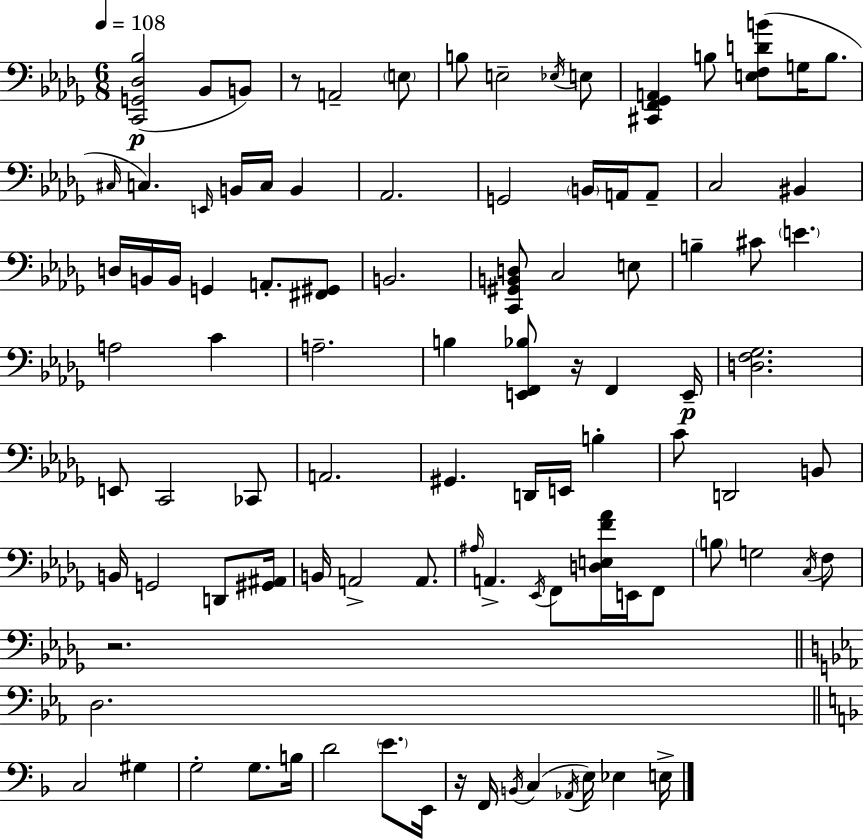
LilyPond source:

{
  \clef bass
  \numericTimeSignature
  \time 6/8
  \key bes \minor
  \tempo 4 = 108
  <c, g, des bes>2(\p bes,8 b,8) | r8 a,2-- \parenthesize e8 | b8 e2-- \acciaccatura { ees16 } e8 | <cis, f, ges, a,>4 b8 <e f d' b'>8( g16 b8. | \break \grace { cis16 } c4.) \grace { e,16 } b,16 c16 b,4 | aes,2. | g,2 \parenthesize b,16 a,16 a,8-- | c2 bis,4 | \break d16 b,16 b,16 g,4 a,8.-. <fis, gis,>8 | b,2. | <c, gis, b, d>8 c2 e8 | b4-- cis'8 \parenthesize e'4. | \break a2 c'4 | a2.-- | b4 <e, f, bes>8 r16 f,4 e,16--\p | <d f ges>2. | \break e,8 c,2 ces,8 | a,2. | gis,4. d,16 e,16 b4-. | c'8 d,2 b,8 | \break b,16 g,2 d,8 <gis, ais,>16 | b,16 a,2-> a,8. | \grace { ais16 } a,4.-> \acciaccatura { ees,16 } f,8 <d e f' aes'>16 e,16 f,8 | \parenthesize b8 g2 \acciaccatura { c16 } f8 | \break r2. | \bar "||" \break \key ees \major d2. | \bar "||" \break \key f \major c2 gis4 | g2-. g8. b16 | d'2 \parenthesize e'8. e,16 | r16 f,16 \acciaccatura { b,16 } c4( \acciaccatura { aes,16 } e16) ees4 e16-> | \break \bar "|."
}